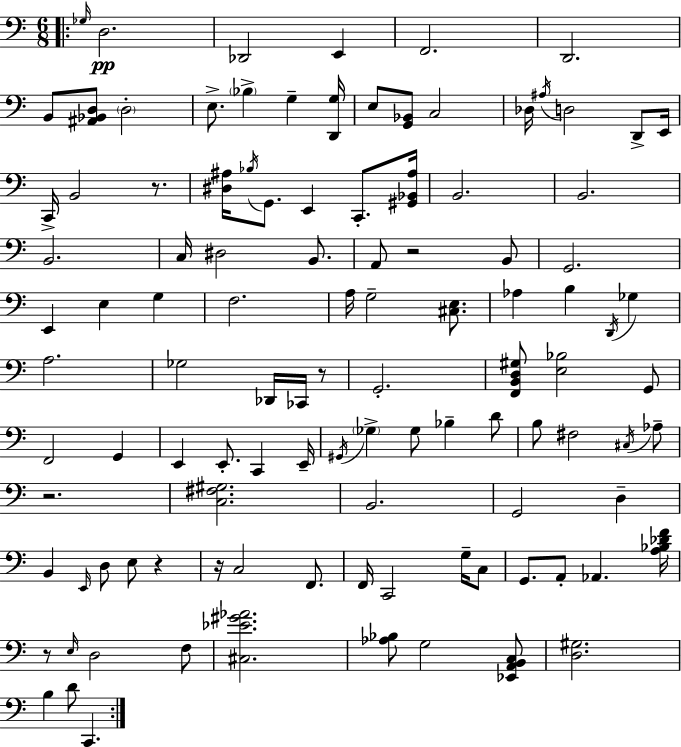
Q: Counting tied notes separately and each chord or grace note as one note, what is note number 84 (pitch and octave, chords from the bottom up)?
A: C2